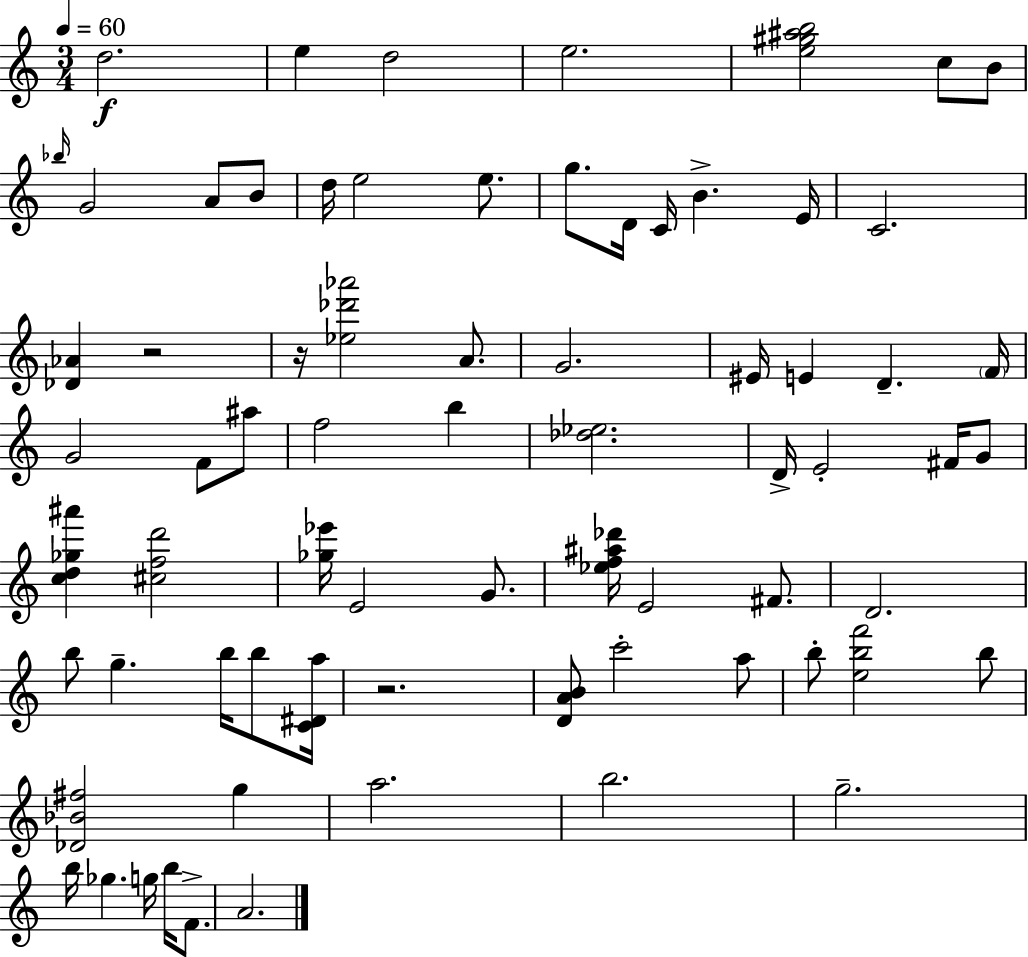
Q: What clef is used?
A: treble